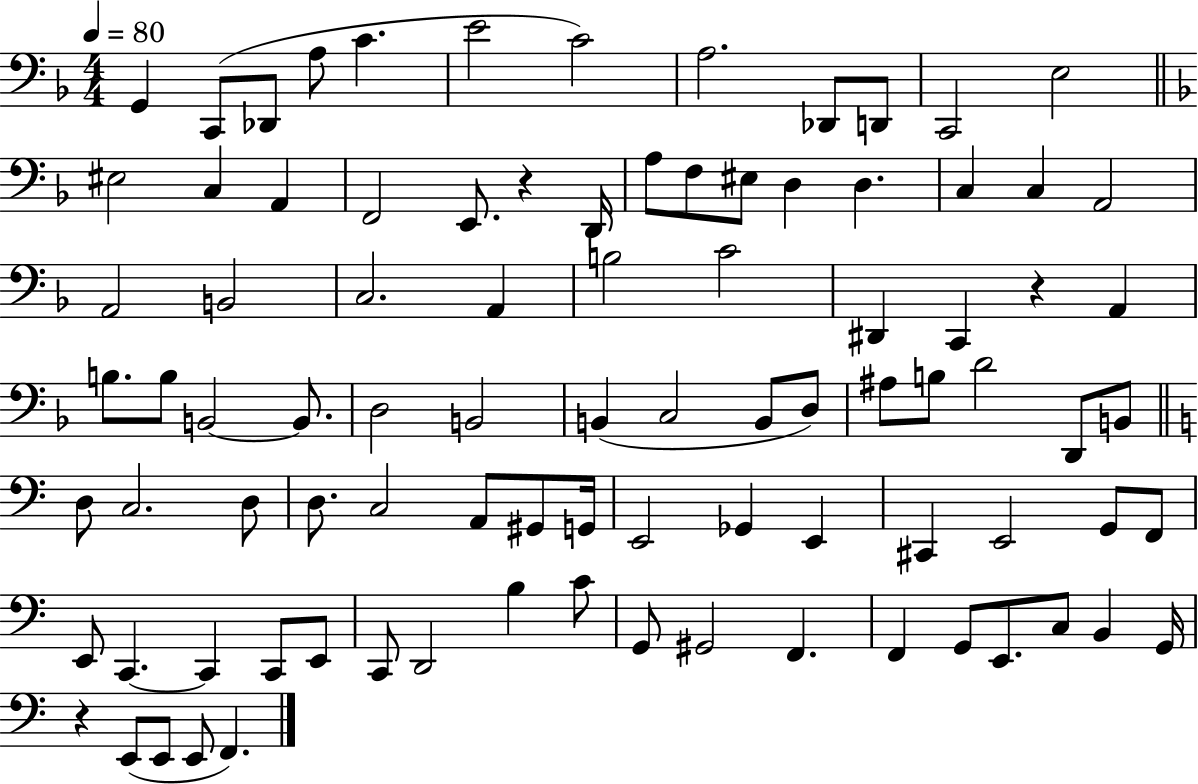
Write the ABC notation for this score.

X:1
T:
M:4/4
L:1/8
Q:1/4=80
K:F clef=bass
G,,2 (C,, _D,, A, C3 | E4 C4) | A,6 _D,, =D,, | C,,4 E,4 ||
K:F clef=bass
^E,4 C,2 A,,2 | F,,4 E,,3/2 z2 D,,/2 | A, F, ^E, D,2 D,3 | C,2 C,2 A,,4 |
A,,4 =B,,4 | C,6 A,,2 | =B,4 C4 | ^D,,2 C,,2 z2 A,,2 |
=B,3/2 =B, =B,,4- =B,,3/2 | D,4 =B,,4 | (=B,,2 C,4 =B,, D,) | ^A, =B, D4 D,, =B,, ||
K:Am clef=bass
D, C,6 D, | D,3/2 C,4 A,, ^G,, =G,,/2 | E,,4 _G,,2 E,,2 | ^C,,2 E,,4 G,, F,, |
E,, C,,3- C,,2 C,, E,, | C,, D,,4 B,2 C | G,, ^G,,4 F,,3 | F,,2 G,, E,,3/2 C, B,,2 G,,/2 |
z2 (E,, E,, E,, F,,3) |]